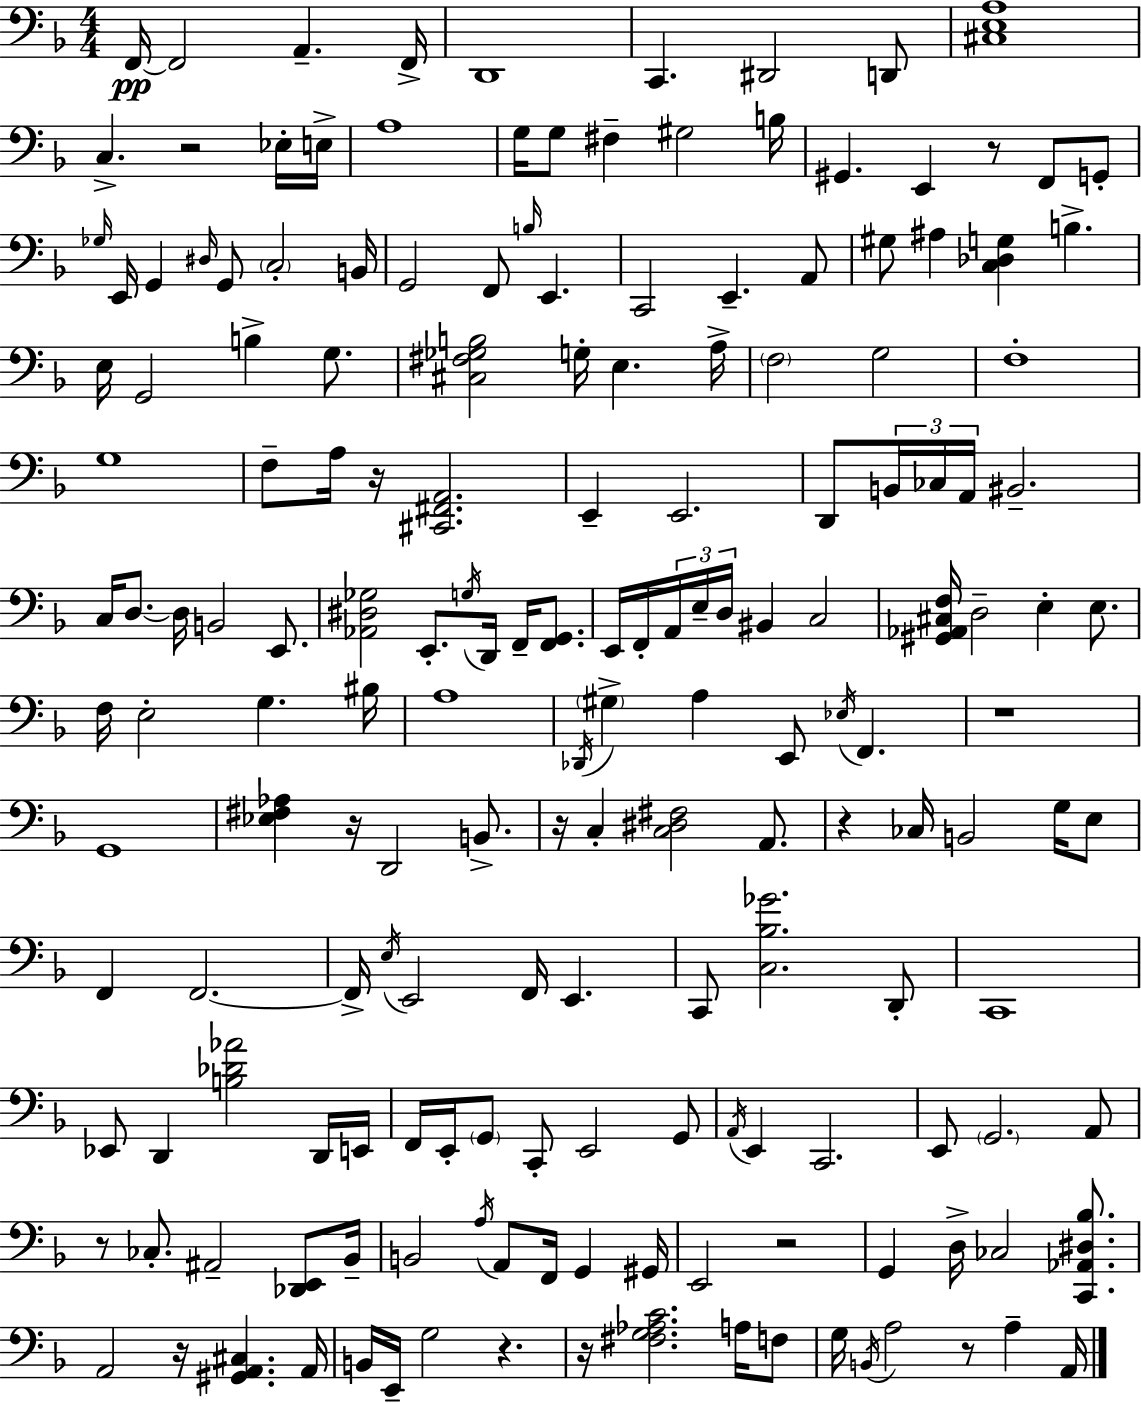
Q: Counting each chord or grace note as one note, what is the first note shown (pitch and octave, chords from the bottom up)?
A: F2